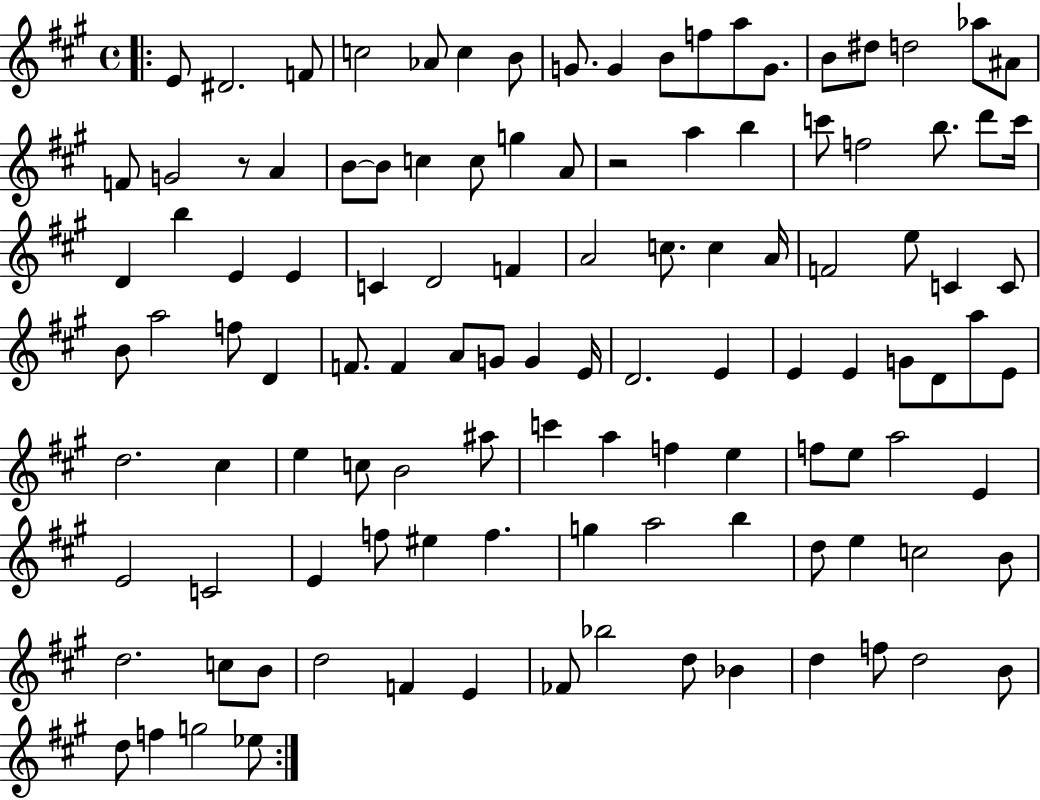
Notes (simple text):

E4/e D#4/h. F4/e C5/h Ab4/e C5/q B4/e G4/e. G4/q B4/e F5/e A5/e G4/e. B4/e D#5/e D5/h Ab5/e A#4/e F4/e G4/h R/e A4/q B4/e B4/e C5/q C5/e G5/q A4/e R/h A5/q B5/q C6/e F5/h B5/e. D6/e C6/s D4/q B5/q E4/q E4/q C4/q D4/h F4/q A4/h C5/e. C5/q A4/s F4/h E5/e C4/q C4/e B4/e A5/h F5/e D4/q F4/e. F4/q A4/e G4/e G4/q E4/s D4/h. E4/q E4/q E4/q G4/e D4/e A5/e E4/e D5/h. C#5/q E5/q C5/e B4/h A#5/e C6/q A5/q F5/q E5/q F5/e E5/e A5/h E4/q E4/h C4/h E4/q F5/e E#5/q F5/q. G5/q A5/h B5/q D5/e E5/q C5/h B4/e D5/h. C5/e B4/e D5/h F4/q E4/q Fb4/e Bb5/h D5/e Bb4/q D5/q F5/e D5/h B4/e D5/e F5/q G5/h Eb5/e